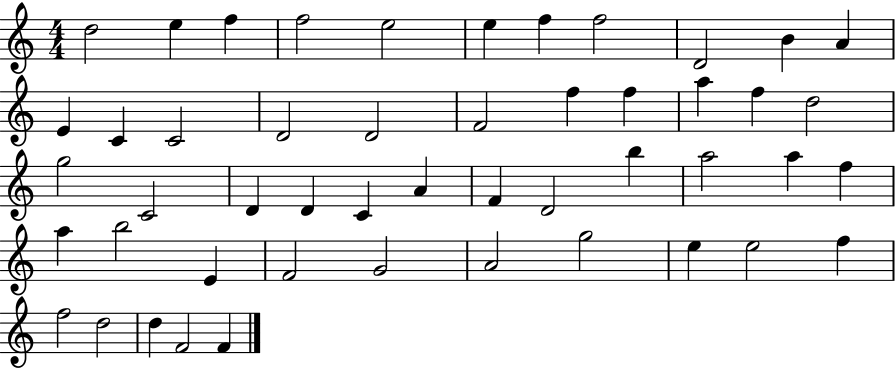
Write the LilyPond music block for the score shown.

{
  \clef treble
  \numericTimeSignature
  \time 4/4
  \key c \major
  d''2 e''4 f''4 | f''2 e''2 | e''4 f''4 f''2 | d'2 b'4 a'4 | \break e'4 c'4 c'2 | d'2 d'2 | f'2 f''4 f''4 | a''4 f''4 d''2 | \break g''2 c'2 | d'4 d'4 c'4 a'4 | f'4 d'2 b''4 | a''2 a''4 f''4 | \break a''4 b''2 e'4 | f'2 g'2 | a'2 g''2 | e''4 e''2 f''4 | \break f''2 d''2 | d''4 f'2 f'4 | \bar "|."
}